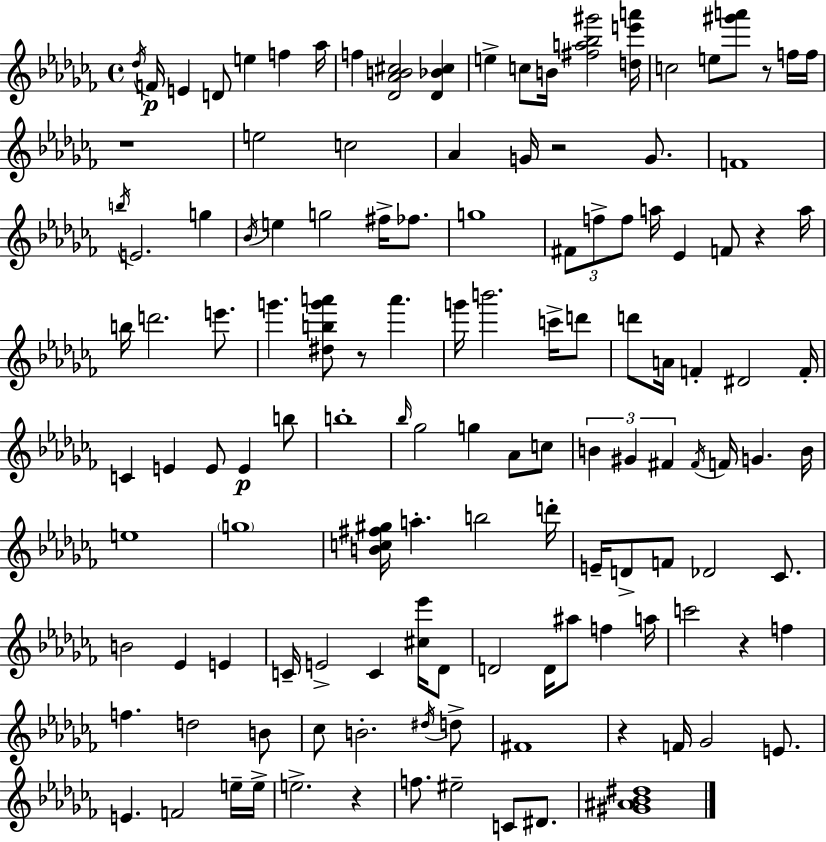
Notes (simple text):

{Db5/s} F4/s E4/q D4/e E5/q F5/q Ab5/s F5/q [Db4,Ab4,B4,C#5]/h [Db4,Bb4,C#5]/q E5/q C5/e B4/s [F#5,A5,Bb5,G#6]/h [D5,E6,A6]/s C5/h E5/e [G#6,A6]/e R/e F5/s F5/s R/w E5/h C5/h Ab4/q G4/s R/h G4/e. F4/w {B5/s} E4/h. G5/q {Bb4/s} E5/q G5/h F#5/s Fb5/e. G5/w 3(F#4/e F5/e F5/e) A5/s Eb4/q F4/e R/q A5/s B5/s D6/h. E6/e. G6/q. [D#5,B5,G6,A6]/e R/e A6/q. G6/s B6/h. C6/s D6/e D6/e A4/s F4/q D#4/h F4/s C4/q E4/q E4/e E4/q B5/e B5/w {Bb5/s} Gb5/h G5/q Ab4/e C5/e 3(B4/q G#4/q F#4/q) {F#4/s} F4/s G4/q. B4/s E5/w G5/w [B4,C5,F#5,G#5]/s A5/q. B5/h D6/s E4/s D4/e F4/e Db4/h Cb4/e. B4/h Eb4/q E4/q C4/s E4/h C4/q [C#5,Eb6]/s Db4/e D4/h D4/s A#5/e F5/q A5/s C6/h R/q F5/q F5/q. D5/h B4/e Cb5/e B4/h. {D#5/s} D5/e F#4/w R/q F4/s Gb4/h E4/e. E4/q. F4/h E5/s E5/s E5/h. R/q F5/e. E#5/h C4/e D#4/e. [G#4,A#4,Bb4,D#5]/w